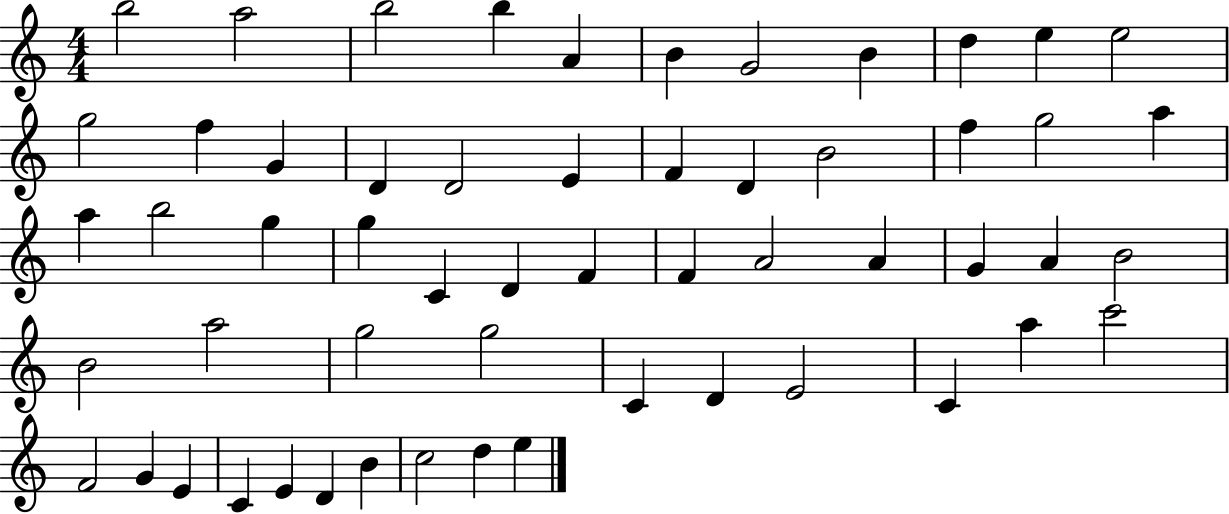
B5/h A5/h B5/h B5/q A4/q B4/q G4/h B4/q D5/q E5/q E5/h G5/h F5/q G4/q D4/q D4/h E4/q F4/q D4/q B4/h F5/q G5/h A5/q A5/q B5/h G5/q G5/q C4/q D4/q F4/q F4/q A4/h A4/q G4/q A4/q B4/h B4/h A5/h G5/h G5/h C4/q D4/q E4/h C4/q A5/q C6/h F4/h G4/q E4/q C4/q E4/q D4/q B4/q C5/h D5/q E5/q